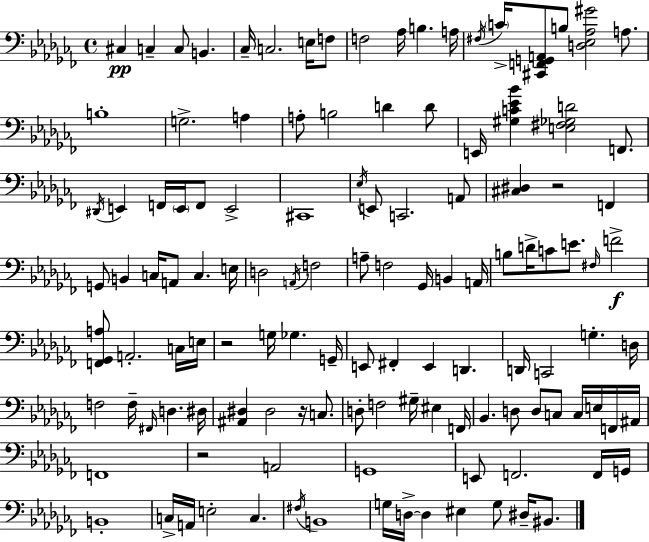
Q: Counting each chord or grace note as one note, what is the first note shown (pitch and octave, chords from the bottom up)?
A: C#3